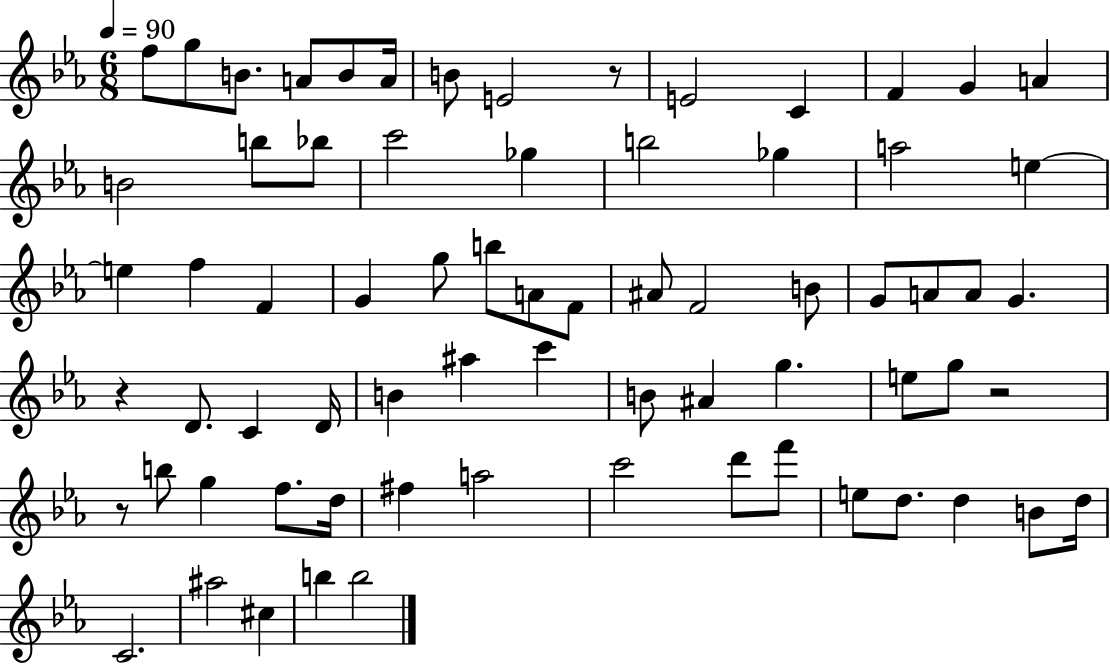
F5/e G5/e B4/e. A4/e B4/e A4/s B4/e E4/h R/e E4/h C4/q F4/q G4/q A4/q B4/h B5/e Bb5/e C6/h Gb5/q B5/h Gb5/q A5/h E5/q E5/q F5/q F4/q G4/q G5/e B5/e A4/e F4/e A#4/e F4/h B4/e G4/e A4/e A4/e G4/q. R/q D4/e. C4/q D4/s B4/q A#5/q C6/q B4/e A#4/q G5/q. E5/e G5/e R/h R/e B5/e G5/q F5/e. D5/s F#5/q A5/h C6/h D6/e F6/e E5/e D5/e. D5/q B4/e D5/s C4/h. A#5/h C#5/q B5/q B5/h